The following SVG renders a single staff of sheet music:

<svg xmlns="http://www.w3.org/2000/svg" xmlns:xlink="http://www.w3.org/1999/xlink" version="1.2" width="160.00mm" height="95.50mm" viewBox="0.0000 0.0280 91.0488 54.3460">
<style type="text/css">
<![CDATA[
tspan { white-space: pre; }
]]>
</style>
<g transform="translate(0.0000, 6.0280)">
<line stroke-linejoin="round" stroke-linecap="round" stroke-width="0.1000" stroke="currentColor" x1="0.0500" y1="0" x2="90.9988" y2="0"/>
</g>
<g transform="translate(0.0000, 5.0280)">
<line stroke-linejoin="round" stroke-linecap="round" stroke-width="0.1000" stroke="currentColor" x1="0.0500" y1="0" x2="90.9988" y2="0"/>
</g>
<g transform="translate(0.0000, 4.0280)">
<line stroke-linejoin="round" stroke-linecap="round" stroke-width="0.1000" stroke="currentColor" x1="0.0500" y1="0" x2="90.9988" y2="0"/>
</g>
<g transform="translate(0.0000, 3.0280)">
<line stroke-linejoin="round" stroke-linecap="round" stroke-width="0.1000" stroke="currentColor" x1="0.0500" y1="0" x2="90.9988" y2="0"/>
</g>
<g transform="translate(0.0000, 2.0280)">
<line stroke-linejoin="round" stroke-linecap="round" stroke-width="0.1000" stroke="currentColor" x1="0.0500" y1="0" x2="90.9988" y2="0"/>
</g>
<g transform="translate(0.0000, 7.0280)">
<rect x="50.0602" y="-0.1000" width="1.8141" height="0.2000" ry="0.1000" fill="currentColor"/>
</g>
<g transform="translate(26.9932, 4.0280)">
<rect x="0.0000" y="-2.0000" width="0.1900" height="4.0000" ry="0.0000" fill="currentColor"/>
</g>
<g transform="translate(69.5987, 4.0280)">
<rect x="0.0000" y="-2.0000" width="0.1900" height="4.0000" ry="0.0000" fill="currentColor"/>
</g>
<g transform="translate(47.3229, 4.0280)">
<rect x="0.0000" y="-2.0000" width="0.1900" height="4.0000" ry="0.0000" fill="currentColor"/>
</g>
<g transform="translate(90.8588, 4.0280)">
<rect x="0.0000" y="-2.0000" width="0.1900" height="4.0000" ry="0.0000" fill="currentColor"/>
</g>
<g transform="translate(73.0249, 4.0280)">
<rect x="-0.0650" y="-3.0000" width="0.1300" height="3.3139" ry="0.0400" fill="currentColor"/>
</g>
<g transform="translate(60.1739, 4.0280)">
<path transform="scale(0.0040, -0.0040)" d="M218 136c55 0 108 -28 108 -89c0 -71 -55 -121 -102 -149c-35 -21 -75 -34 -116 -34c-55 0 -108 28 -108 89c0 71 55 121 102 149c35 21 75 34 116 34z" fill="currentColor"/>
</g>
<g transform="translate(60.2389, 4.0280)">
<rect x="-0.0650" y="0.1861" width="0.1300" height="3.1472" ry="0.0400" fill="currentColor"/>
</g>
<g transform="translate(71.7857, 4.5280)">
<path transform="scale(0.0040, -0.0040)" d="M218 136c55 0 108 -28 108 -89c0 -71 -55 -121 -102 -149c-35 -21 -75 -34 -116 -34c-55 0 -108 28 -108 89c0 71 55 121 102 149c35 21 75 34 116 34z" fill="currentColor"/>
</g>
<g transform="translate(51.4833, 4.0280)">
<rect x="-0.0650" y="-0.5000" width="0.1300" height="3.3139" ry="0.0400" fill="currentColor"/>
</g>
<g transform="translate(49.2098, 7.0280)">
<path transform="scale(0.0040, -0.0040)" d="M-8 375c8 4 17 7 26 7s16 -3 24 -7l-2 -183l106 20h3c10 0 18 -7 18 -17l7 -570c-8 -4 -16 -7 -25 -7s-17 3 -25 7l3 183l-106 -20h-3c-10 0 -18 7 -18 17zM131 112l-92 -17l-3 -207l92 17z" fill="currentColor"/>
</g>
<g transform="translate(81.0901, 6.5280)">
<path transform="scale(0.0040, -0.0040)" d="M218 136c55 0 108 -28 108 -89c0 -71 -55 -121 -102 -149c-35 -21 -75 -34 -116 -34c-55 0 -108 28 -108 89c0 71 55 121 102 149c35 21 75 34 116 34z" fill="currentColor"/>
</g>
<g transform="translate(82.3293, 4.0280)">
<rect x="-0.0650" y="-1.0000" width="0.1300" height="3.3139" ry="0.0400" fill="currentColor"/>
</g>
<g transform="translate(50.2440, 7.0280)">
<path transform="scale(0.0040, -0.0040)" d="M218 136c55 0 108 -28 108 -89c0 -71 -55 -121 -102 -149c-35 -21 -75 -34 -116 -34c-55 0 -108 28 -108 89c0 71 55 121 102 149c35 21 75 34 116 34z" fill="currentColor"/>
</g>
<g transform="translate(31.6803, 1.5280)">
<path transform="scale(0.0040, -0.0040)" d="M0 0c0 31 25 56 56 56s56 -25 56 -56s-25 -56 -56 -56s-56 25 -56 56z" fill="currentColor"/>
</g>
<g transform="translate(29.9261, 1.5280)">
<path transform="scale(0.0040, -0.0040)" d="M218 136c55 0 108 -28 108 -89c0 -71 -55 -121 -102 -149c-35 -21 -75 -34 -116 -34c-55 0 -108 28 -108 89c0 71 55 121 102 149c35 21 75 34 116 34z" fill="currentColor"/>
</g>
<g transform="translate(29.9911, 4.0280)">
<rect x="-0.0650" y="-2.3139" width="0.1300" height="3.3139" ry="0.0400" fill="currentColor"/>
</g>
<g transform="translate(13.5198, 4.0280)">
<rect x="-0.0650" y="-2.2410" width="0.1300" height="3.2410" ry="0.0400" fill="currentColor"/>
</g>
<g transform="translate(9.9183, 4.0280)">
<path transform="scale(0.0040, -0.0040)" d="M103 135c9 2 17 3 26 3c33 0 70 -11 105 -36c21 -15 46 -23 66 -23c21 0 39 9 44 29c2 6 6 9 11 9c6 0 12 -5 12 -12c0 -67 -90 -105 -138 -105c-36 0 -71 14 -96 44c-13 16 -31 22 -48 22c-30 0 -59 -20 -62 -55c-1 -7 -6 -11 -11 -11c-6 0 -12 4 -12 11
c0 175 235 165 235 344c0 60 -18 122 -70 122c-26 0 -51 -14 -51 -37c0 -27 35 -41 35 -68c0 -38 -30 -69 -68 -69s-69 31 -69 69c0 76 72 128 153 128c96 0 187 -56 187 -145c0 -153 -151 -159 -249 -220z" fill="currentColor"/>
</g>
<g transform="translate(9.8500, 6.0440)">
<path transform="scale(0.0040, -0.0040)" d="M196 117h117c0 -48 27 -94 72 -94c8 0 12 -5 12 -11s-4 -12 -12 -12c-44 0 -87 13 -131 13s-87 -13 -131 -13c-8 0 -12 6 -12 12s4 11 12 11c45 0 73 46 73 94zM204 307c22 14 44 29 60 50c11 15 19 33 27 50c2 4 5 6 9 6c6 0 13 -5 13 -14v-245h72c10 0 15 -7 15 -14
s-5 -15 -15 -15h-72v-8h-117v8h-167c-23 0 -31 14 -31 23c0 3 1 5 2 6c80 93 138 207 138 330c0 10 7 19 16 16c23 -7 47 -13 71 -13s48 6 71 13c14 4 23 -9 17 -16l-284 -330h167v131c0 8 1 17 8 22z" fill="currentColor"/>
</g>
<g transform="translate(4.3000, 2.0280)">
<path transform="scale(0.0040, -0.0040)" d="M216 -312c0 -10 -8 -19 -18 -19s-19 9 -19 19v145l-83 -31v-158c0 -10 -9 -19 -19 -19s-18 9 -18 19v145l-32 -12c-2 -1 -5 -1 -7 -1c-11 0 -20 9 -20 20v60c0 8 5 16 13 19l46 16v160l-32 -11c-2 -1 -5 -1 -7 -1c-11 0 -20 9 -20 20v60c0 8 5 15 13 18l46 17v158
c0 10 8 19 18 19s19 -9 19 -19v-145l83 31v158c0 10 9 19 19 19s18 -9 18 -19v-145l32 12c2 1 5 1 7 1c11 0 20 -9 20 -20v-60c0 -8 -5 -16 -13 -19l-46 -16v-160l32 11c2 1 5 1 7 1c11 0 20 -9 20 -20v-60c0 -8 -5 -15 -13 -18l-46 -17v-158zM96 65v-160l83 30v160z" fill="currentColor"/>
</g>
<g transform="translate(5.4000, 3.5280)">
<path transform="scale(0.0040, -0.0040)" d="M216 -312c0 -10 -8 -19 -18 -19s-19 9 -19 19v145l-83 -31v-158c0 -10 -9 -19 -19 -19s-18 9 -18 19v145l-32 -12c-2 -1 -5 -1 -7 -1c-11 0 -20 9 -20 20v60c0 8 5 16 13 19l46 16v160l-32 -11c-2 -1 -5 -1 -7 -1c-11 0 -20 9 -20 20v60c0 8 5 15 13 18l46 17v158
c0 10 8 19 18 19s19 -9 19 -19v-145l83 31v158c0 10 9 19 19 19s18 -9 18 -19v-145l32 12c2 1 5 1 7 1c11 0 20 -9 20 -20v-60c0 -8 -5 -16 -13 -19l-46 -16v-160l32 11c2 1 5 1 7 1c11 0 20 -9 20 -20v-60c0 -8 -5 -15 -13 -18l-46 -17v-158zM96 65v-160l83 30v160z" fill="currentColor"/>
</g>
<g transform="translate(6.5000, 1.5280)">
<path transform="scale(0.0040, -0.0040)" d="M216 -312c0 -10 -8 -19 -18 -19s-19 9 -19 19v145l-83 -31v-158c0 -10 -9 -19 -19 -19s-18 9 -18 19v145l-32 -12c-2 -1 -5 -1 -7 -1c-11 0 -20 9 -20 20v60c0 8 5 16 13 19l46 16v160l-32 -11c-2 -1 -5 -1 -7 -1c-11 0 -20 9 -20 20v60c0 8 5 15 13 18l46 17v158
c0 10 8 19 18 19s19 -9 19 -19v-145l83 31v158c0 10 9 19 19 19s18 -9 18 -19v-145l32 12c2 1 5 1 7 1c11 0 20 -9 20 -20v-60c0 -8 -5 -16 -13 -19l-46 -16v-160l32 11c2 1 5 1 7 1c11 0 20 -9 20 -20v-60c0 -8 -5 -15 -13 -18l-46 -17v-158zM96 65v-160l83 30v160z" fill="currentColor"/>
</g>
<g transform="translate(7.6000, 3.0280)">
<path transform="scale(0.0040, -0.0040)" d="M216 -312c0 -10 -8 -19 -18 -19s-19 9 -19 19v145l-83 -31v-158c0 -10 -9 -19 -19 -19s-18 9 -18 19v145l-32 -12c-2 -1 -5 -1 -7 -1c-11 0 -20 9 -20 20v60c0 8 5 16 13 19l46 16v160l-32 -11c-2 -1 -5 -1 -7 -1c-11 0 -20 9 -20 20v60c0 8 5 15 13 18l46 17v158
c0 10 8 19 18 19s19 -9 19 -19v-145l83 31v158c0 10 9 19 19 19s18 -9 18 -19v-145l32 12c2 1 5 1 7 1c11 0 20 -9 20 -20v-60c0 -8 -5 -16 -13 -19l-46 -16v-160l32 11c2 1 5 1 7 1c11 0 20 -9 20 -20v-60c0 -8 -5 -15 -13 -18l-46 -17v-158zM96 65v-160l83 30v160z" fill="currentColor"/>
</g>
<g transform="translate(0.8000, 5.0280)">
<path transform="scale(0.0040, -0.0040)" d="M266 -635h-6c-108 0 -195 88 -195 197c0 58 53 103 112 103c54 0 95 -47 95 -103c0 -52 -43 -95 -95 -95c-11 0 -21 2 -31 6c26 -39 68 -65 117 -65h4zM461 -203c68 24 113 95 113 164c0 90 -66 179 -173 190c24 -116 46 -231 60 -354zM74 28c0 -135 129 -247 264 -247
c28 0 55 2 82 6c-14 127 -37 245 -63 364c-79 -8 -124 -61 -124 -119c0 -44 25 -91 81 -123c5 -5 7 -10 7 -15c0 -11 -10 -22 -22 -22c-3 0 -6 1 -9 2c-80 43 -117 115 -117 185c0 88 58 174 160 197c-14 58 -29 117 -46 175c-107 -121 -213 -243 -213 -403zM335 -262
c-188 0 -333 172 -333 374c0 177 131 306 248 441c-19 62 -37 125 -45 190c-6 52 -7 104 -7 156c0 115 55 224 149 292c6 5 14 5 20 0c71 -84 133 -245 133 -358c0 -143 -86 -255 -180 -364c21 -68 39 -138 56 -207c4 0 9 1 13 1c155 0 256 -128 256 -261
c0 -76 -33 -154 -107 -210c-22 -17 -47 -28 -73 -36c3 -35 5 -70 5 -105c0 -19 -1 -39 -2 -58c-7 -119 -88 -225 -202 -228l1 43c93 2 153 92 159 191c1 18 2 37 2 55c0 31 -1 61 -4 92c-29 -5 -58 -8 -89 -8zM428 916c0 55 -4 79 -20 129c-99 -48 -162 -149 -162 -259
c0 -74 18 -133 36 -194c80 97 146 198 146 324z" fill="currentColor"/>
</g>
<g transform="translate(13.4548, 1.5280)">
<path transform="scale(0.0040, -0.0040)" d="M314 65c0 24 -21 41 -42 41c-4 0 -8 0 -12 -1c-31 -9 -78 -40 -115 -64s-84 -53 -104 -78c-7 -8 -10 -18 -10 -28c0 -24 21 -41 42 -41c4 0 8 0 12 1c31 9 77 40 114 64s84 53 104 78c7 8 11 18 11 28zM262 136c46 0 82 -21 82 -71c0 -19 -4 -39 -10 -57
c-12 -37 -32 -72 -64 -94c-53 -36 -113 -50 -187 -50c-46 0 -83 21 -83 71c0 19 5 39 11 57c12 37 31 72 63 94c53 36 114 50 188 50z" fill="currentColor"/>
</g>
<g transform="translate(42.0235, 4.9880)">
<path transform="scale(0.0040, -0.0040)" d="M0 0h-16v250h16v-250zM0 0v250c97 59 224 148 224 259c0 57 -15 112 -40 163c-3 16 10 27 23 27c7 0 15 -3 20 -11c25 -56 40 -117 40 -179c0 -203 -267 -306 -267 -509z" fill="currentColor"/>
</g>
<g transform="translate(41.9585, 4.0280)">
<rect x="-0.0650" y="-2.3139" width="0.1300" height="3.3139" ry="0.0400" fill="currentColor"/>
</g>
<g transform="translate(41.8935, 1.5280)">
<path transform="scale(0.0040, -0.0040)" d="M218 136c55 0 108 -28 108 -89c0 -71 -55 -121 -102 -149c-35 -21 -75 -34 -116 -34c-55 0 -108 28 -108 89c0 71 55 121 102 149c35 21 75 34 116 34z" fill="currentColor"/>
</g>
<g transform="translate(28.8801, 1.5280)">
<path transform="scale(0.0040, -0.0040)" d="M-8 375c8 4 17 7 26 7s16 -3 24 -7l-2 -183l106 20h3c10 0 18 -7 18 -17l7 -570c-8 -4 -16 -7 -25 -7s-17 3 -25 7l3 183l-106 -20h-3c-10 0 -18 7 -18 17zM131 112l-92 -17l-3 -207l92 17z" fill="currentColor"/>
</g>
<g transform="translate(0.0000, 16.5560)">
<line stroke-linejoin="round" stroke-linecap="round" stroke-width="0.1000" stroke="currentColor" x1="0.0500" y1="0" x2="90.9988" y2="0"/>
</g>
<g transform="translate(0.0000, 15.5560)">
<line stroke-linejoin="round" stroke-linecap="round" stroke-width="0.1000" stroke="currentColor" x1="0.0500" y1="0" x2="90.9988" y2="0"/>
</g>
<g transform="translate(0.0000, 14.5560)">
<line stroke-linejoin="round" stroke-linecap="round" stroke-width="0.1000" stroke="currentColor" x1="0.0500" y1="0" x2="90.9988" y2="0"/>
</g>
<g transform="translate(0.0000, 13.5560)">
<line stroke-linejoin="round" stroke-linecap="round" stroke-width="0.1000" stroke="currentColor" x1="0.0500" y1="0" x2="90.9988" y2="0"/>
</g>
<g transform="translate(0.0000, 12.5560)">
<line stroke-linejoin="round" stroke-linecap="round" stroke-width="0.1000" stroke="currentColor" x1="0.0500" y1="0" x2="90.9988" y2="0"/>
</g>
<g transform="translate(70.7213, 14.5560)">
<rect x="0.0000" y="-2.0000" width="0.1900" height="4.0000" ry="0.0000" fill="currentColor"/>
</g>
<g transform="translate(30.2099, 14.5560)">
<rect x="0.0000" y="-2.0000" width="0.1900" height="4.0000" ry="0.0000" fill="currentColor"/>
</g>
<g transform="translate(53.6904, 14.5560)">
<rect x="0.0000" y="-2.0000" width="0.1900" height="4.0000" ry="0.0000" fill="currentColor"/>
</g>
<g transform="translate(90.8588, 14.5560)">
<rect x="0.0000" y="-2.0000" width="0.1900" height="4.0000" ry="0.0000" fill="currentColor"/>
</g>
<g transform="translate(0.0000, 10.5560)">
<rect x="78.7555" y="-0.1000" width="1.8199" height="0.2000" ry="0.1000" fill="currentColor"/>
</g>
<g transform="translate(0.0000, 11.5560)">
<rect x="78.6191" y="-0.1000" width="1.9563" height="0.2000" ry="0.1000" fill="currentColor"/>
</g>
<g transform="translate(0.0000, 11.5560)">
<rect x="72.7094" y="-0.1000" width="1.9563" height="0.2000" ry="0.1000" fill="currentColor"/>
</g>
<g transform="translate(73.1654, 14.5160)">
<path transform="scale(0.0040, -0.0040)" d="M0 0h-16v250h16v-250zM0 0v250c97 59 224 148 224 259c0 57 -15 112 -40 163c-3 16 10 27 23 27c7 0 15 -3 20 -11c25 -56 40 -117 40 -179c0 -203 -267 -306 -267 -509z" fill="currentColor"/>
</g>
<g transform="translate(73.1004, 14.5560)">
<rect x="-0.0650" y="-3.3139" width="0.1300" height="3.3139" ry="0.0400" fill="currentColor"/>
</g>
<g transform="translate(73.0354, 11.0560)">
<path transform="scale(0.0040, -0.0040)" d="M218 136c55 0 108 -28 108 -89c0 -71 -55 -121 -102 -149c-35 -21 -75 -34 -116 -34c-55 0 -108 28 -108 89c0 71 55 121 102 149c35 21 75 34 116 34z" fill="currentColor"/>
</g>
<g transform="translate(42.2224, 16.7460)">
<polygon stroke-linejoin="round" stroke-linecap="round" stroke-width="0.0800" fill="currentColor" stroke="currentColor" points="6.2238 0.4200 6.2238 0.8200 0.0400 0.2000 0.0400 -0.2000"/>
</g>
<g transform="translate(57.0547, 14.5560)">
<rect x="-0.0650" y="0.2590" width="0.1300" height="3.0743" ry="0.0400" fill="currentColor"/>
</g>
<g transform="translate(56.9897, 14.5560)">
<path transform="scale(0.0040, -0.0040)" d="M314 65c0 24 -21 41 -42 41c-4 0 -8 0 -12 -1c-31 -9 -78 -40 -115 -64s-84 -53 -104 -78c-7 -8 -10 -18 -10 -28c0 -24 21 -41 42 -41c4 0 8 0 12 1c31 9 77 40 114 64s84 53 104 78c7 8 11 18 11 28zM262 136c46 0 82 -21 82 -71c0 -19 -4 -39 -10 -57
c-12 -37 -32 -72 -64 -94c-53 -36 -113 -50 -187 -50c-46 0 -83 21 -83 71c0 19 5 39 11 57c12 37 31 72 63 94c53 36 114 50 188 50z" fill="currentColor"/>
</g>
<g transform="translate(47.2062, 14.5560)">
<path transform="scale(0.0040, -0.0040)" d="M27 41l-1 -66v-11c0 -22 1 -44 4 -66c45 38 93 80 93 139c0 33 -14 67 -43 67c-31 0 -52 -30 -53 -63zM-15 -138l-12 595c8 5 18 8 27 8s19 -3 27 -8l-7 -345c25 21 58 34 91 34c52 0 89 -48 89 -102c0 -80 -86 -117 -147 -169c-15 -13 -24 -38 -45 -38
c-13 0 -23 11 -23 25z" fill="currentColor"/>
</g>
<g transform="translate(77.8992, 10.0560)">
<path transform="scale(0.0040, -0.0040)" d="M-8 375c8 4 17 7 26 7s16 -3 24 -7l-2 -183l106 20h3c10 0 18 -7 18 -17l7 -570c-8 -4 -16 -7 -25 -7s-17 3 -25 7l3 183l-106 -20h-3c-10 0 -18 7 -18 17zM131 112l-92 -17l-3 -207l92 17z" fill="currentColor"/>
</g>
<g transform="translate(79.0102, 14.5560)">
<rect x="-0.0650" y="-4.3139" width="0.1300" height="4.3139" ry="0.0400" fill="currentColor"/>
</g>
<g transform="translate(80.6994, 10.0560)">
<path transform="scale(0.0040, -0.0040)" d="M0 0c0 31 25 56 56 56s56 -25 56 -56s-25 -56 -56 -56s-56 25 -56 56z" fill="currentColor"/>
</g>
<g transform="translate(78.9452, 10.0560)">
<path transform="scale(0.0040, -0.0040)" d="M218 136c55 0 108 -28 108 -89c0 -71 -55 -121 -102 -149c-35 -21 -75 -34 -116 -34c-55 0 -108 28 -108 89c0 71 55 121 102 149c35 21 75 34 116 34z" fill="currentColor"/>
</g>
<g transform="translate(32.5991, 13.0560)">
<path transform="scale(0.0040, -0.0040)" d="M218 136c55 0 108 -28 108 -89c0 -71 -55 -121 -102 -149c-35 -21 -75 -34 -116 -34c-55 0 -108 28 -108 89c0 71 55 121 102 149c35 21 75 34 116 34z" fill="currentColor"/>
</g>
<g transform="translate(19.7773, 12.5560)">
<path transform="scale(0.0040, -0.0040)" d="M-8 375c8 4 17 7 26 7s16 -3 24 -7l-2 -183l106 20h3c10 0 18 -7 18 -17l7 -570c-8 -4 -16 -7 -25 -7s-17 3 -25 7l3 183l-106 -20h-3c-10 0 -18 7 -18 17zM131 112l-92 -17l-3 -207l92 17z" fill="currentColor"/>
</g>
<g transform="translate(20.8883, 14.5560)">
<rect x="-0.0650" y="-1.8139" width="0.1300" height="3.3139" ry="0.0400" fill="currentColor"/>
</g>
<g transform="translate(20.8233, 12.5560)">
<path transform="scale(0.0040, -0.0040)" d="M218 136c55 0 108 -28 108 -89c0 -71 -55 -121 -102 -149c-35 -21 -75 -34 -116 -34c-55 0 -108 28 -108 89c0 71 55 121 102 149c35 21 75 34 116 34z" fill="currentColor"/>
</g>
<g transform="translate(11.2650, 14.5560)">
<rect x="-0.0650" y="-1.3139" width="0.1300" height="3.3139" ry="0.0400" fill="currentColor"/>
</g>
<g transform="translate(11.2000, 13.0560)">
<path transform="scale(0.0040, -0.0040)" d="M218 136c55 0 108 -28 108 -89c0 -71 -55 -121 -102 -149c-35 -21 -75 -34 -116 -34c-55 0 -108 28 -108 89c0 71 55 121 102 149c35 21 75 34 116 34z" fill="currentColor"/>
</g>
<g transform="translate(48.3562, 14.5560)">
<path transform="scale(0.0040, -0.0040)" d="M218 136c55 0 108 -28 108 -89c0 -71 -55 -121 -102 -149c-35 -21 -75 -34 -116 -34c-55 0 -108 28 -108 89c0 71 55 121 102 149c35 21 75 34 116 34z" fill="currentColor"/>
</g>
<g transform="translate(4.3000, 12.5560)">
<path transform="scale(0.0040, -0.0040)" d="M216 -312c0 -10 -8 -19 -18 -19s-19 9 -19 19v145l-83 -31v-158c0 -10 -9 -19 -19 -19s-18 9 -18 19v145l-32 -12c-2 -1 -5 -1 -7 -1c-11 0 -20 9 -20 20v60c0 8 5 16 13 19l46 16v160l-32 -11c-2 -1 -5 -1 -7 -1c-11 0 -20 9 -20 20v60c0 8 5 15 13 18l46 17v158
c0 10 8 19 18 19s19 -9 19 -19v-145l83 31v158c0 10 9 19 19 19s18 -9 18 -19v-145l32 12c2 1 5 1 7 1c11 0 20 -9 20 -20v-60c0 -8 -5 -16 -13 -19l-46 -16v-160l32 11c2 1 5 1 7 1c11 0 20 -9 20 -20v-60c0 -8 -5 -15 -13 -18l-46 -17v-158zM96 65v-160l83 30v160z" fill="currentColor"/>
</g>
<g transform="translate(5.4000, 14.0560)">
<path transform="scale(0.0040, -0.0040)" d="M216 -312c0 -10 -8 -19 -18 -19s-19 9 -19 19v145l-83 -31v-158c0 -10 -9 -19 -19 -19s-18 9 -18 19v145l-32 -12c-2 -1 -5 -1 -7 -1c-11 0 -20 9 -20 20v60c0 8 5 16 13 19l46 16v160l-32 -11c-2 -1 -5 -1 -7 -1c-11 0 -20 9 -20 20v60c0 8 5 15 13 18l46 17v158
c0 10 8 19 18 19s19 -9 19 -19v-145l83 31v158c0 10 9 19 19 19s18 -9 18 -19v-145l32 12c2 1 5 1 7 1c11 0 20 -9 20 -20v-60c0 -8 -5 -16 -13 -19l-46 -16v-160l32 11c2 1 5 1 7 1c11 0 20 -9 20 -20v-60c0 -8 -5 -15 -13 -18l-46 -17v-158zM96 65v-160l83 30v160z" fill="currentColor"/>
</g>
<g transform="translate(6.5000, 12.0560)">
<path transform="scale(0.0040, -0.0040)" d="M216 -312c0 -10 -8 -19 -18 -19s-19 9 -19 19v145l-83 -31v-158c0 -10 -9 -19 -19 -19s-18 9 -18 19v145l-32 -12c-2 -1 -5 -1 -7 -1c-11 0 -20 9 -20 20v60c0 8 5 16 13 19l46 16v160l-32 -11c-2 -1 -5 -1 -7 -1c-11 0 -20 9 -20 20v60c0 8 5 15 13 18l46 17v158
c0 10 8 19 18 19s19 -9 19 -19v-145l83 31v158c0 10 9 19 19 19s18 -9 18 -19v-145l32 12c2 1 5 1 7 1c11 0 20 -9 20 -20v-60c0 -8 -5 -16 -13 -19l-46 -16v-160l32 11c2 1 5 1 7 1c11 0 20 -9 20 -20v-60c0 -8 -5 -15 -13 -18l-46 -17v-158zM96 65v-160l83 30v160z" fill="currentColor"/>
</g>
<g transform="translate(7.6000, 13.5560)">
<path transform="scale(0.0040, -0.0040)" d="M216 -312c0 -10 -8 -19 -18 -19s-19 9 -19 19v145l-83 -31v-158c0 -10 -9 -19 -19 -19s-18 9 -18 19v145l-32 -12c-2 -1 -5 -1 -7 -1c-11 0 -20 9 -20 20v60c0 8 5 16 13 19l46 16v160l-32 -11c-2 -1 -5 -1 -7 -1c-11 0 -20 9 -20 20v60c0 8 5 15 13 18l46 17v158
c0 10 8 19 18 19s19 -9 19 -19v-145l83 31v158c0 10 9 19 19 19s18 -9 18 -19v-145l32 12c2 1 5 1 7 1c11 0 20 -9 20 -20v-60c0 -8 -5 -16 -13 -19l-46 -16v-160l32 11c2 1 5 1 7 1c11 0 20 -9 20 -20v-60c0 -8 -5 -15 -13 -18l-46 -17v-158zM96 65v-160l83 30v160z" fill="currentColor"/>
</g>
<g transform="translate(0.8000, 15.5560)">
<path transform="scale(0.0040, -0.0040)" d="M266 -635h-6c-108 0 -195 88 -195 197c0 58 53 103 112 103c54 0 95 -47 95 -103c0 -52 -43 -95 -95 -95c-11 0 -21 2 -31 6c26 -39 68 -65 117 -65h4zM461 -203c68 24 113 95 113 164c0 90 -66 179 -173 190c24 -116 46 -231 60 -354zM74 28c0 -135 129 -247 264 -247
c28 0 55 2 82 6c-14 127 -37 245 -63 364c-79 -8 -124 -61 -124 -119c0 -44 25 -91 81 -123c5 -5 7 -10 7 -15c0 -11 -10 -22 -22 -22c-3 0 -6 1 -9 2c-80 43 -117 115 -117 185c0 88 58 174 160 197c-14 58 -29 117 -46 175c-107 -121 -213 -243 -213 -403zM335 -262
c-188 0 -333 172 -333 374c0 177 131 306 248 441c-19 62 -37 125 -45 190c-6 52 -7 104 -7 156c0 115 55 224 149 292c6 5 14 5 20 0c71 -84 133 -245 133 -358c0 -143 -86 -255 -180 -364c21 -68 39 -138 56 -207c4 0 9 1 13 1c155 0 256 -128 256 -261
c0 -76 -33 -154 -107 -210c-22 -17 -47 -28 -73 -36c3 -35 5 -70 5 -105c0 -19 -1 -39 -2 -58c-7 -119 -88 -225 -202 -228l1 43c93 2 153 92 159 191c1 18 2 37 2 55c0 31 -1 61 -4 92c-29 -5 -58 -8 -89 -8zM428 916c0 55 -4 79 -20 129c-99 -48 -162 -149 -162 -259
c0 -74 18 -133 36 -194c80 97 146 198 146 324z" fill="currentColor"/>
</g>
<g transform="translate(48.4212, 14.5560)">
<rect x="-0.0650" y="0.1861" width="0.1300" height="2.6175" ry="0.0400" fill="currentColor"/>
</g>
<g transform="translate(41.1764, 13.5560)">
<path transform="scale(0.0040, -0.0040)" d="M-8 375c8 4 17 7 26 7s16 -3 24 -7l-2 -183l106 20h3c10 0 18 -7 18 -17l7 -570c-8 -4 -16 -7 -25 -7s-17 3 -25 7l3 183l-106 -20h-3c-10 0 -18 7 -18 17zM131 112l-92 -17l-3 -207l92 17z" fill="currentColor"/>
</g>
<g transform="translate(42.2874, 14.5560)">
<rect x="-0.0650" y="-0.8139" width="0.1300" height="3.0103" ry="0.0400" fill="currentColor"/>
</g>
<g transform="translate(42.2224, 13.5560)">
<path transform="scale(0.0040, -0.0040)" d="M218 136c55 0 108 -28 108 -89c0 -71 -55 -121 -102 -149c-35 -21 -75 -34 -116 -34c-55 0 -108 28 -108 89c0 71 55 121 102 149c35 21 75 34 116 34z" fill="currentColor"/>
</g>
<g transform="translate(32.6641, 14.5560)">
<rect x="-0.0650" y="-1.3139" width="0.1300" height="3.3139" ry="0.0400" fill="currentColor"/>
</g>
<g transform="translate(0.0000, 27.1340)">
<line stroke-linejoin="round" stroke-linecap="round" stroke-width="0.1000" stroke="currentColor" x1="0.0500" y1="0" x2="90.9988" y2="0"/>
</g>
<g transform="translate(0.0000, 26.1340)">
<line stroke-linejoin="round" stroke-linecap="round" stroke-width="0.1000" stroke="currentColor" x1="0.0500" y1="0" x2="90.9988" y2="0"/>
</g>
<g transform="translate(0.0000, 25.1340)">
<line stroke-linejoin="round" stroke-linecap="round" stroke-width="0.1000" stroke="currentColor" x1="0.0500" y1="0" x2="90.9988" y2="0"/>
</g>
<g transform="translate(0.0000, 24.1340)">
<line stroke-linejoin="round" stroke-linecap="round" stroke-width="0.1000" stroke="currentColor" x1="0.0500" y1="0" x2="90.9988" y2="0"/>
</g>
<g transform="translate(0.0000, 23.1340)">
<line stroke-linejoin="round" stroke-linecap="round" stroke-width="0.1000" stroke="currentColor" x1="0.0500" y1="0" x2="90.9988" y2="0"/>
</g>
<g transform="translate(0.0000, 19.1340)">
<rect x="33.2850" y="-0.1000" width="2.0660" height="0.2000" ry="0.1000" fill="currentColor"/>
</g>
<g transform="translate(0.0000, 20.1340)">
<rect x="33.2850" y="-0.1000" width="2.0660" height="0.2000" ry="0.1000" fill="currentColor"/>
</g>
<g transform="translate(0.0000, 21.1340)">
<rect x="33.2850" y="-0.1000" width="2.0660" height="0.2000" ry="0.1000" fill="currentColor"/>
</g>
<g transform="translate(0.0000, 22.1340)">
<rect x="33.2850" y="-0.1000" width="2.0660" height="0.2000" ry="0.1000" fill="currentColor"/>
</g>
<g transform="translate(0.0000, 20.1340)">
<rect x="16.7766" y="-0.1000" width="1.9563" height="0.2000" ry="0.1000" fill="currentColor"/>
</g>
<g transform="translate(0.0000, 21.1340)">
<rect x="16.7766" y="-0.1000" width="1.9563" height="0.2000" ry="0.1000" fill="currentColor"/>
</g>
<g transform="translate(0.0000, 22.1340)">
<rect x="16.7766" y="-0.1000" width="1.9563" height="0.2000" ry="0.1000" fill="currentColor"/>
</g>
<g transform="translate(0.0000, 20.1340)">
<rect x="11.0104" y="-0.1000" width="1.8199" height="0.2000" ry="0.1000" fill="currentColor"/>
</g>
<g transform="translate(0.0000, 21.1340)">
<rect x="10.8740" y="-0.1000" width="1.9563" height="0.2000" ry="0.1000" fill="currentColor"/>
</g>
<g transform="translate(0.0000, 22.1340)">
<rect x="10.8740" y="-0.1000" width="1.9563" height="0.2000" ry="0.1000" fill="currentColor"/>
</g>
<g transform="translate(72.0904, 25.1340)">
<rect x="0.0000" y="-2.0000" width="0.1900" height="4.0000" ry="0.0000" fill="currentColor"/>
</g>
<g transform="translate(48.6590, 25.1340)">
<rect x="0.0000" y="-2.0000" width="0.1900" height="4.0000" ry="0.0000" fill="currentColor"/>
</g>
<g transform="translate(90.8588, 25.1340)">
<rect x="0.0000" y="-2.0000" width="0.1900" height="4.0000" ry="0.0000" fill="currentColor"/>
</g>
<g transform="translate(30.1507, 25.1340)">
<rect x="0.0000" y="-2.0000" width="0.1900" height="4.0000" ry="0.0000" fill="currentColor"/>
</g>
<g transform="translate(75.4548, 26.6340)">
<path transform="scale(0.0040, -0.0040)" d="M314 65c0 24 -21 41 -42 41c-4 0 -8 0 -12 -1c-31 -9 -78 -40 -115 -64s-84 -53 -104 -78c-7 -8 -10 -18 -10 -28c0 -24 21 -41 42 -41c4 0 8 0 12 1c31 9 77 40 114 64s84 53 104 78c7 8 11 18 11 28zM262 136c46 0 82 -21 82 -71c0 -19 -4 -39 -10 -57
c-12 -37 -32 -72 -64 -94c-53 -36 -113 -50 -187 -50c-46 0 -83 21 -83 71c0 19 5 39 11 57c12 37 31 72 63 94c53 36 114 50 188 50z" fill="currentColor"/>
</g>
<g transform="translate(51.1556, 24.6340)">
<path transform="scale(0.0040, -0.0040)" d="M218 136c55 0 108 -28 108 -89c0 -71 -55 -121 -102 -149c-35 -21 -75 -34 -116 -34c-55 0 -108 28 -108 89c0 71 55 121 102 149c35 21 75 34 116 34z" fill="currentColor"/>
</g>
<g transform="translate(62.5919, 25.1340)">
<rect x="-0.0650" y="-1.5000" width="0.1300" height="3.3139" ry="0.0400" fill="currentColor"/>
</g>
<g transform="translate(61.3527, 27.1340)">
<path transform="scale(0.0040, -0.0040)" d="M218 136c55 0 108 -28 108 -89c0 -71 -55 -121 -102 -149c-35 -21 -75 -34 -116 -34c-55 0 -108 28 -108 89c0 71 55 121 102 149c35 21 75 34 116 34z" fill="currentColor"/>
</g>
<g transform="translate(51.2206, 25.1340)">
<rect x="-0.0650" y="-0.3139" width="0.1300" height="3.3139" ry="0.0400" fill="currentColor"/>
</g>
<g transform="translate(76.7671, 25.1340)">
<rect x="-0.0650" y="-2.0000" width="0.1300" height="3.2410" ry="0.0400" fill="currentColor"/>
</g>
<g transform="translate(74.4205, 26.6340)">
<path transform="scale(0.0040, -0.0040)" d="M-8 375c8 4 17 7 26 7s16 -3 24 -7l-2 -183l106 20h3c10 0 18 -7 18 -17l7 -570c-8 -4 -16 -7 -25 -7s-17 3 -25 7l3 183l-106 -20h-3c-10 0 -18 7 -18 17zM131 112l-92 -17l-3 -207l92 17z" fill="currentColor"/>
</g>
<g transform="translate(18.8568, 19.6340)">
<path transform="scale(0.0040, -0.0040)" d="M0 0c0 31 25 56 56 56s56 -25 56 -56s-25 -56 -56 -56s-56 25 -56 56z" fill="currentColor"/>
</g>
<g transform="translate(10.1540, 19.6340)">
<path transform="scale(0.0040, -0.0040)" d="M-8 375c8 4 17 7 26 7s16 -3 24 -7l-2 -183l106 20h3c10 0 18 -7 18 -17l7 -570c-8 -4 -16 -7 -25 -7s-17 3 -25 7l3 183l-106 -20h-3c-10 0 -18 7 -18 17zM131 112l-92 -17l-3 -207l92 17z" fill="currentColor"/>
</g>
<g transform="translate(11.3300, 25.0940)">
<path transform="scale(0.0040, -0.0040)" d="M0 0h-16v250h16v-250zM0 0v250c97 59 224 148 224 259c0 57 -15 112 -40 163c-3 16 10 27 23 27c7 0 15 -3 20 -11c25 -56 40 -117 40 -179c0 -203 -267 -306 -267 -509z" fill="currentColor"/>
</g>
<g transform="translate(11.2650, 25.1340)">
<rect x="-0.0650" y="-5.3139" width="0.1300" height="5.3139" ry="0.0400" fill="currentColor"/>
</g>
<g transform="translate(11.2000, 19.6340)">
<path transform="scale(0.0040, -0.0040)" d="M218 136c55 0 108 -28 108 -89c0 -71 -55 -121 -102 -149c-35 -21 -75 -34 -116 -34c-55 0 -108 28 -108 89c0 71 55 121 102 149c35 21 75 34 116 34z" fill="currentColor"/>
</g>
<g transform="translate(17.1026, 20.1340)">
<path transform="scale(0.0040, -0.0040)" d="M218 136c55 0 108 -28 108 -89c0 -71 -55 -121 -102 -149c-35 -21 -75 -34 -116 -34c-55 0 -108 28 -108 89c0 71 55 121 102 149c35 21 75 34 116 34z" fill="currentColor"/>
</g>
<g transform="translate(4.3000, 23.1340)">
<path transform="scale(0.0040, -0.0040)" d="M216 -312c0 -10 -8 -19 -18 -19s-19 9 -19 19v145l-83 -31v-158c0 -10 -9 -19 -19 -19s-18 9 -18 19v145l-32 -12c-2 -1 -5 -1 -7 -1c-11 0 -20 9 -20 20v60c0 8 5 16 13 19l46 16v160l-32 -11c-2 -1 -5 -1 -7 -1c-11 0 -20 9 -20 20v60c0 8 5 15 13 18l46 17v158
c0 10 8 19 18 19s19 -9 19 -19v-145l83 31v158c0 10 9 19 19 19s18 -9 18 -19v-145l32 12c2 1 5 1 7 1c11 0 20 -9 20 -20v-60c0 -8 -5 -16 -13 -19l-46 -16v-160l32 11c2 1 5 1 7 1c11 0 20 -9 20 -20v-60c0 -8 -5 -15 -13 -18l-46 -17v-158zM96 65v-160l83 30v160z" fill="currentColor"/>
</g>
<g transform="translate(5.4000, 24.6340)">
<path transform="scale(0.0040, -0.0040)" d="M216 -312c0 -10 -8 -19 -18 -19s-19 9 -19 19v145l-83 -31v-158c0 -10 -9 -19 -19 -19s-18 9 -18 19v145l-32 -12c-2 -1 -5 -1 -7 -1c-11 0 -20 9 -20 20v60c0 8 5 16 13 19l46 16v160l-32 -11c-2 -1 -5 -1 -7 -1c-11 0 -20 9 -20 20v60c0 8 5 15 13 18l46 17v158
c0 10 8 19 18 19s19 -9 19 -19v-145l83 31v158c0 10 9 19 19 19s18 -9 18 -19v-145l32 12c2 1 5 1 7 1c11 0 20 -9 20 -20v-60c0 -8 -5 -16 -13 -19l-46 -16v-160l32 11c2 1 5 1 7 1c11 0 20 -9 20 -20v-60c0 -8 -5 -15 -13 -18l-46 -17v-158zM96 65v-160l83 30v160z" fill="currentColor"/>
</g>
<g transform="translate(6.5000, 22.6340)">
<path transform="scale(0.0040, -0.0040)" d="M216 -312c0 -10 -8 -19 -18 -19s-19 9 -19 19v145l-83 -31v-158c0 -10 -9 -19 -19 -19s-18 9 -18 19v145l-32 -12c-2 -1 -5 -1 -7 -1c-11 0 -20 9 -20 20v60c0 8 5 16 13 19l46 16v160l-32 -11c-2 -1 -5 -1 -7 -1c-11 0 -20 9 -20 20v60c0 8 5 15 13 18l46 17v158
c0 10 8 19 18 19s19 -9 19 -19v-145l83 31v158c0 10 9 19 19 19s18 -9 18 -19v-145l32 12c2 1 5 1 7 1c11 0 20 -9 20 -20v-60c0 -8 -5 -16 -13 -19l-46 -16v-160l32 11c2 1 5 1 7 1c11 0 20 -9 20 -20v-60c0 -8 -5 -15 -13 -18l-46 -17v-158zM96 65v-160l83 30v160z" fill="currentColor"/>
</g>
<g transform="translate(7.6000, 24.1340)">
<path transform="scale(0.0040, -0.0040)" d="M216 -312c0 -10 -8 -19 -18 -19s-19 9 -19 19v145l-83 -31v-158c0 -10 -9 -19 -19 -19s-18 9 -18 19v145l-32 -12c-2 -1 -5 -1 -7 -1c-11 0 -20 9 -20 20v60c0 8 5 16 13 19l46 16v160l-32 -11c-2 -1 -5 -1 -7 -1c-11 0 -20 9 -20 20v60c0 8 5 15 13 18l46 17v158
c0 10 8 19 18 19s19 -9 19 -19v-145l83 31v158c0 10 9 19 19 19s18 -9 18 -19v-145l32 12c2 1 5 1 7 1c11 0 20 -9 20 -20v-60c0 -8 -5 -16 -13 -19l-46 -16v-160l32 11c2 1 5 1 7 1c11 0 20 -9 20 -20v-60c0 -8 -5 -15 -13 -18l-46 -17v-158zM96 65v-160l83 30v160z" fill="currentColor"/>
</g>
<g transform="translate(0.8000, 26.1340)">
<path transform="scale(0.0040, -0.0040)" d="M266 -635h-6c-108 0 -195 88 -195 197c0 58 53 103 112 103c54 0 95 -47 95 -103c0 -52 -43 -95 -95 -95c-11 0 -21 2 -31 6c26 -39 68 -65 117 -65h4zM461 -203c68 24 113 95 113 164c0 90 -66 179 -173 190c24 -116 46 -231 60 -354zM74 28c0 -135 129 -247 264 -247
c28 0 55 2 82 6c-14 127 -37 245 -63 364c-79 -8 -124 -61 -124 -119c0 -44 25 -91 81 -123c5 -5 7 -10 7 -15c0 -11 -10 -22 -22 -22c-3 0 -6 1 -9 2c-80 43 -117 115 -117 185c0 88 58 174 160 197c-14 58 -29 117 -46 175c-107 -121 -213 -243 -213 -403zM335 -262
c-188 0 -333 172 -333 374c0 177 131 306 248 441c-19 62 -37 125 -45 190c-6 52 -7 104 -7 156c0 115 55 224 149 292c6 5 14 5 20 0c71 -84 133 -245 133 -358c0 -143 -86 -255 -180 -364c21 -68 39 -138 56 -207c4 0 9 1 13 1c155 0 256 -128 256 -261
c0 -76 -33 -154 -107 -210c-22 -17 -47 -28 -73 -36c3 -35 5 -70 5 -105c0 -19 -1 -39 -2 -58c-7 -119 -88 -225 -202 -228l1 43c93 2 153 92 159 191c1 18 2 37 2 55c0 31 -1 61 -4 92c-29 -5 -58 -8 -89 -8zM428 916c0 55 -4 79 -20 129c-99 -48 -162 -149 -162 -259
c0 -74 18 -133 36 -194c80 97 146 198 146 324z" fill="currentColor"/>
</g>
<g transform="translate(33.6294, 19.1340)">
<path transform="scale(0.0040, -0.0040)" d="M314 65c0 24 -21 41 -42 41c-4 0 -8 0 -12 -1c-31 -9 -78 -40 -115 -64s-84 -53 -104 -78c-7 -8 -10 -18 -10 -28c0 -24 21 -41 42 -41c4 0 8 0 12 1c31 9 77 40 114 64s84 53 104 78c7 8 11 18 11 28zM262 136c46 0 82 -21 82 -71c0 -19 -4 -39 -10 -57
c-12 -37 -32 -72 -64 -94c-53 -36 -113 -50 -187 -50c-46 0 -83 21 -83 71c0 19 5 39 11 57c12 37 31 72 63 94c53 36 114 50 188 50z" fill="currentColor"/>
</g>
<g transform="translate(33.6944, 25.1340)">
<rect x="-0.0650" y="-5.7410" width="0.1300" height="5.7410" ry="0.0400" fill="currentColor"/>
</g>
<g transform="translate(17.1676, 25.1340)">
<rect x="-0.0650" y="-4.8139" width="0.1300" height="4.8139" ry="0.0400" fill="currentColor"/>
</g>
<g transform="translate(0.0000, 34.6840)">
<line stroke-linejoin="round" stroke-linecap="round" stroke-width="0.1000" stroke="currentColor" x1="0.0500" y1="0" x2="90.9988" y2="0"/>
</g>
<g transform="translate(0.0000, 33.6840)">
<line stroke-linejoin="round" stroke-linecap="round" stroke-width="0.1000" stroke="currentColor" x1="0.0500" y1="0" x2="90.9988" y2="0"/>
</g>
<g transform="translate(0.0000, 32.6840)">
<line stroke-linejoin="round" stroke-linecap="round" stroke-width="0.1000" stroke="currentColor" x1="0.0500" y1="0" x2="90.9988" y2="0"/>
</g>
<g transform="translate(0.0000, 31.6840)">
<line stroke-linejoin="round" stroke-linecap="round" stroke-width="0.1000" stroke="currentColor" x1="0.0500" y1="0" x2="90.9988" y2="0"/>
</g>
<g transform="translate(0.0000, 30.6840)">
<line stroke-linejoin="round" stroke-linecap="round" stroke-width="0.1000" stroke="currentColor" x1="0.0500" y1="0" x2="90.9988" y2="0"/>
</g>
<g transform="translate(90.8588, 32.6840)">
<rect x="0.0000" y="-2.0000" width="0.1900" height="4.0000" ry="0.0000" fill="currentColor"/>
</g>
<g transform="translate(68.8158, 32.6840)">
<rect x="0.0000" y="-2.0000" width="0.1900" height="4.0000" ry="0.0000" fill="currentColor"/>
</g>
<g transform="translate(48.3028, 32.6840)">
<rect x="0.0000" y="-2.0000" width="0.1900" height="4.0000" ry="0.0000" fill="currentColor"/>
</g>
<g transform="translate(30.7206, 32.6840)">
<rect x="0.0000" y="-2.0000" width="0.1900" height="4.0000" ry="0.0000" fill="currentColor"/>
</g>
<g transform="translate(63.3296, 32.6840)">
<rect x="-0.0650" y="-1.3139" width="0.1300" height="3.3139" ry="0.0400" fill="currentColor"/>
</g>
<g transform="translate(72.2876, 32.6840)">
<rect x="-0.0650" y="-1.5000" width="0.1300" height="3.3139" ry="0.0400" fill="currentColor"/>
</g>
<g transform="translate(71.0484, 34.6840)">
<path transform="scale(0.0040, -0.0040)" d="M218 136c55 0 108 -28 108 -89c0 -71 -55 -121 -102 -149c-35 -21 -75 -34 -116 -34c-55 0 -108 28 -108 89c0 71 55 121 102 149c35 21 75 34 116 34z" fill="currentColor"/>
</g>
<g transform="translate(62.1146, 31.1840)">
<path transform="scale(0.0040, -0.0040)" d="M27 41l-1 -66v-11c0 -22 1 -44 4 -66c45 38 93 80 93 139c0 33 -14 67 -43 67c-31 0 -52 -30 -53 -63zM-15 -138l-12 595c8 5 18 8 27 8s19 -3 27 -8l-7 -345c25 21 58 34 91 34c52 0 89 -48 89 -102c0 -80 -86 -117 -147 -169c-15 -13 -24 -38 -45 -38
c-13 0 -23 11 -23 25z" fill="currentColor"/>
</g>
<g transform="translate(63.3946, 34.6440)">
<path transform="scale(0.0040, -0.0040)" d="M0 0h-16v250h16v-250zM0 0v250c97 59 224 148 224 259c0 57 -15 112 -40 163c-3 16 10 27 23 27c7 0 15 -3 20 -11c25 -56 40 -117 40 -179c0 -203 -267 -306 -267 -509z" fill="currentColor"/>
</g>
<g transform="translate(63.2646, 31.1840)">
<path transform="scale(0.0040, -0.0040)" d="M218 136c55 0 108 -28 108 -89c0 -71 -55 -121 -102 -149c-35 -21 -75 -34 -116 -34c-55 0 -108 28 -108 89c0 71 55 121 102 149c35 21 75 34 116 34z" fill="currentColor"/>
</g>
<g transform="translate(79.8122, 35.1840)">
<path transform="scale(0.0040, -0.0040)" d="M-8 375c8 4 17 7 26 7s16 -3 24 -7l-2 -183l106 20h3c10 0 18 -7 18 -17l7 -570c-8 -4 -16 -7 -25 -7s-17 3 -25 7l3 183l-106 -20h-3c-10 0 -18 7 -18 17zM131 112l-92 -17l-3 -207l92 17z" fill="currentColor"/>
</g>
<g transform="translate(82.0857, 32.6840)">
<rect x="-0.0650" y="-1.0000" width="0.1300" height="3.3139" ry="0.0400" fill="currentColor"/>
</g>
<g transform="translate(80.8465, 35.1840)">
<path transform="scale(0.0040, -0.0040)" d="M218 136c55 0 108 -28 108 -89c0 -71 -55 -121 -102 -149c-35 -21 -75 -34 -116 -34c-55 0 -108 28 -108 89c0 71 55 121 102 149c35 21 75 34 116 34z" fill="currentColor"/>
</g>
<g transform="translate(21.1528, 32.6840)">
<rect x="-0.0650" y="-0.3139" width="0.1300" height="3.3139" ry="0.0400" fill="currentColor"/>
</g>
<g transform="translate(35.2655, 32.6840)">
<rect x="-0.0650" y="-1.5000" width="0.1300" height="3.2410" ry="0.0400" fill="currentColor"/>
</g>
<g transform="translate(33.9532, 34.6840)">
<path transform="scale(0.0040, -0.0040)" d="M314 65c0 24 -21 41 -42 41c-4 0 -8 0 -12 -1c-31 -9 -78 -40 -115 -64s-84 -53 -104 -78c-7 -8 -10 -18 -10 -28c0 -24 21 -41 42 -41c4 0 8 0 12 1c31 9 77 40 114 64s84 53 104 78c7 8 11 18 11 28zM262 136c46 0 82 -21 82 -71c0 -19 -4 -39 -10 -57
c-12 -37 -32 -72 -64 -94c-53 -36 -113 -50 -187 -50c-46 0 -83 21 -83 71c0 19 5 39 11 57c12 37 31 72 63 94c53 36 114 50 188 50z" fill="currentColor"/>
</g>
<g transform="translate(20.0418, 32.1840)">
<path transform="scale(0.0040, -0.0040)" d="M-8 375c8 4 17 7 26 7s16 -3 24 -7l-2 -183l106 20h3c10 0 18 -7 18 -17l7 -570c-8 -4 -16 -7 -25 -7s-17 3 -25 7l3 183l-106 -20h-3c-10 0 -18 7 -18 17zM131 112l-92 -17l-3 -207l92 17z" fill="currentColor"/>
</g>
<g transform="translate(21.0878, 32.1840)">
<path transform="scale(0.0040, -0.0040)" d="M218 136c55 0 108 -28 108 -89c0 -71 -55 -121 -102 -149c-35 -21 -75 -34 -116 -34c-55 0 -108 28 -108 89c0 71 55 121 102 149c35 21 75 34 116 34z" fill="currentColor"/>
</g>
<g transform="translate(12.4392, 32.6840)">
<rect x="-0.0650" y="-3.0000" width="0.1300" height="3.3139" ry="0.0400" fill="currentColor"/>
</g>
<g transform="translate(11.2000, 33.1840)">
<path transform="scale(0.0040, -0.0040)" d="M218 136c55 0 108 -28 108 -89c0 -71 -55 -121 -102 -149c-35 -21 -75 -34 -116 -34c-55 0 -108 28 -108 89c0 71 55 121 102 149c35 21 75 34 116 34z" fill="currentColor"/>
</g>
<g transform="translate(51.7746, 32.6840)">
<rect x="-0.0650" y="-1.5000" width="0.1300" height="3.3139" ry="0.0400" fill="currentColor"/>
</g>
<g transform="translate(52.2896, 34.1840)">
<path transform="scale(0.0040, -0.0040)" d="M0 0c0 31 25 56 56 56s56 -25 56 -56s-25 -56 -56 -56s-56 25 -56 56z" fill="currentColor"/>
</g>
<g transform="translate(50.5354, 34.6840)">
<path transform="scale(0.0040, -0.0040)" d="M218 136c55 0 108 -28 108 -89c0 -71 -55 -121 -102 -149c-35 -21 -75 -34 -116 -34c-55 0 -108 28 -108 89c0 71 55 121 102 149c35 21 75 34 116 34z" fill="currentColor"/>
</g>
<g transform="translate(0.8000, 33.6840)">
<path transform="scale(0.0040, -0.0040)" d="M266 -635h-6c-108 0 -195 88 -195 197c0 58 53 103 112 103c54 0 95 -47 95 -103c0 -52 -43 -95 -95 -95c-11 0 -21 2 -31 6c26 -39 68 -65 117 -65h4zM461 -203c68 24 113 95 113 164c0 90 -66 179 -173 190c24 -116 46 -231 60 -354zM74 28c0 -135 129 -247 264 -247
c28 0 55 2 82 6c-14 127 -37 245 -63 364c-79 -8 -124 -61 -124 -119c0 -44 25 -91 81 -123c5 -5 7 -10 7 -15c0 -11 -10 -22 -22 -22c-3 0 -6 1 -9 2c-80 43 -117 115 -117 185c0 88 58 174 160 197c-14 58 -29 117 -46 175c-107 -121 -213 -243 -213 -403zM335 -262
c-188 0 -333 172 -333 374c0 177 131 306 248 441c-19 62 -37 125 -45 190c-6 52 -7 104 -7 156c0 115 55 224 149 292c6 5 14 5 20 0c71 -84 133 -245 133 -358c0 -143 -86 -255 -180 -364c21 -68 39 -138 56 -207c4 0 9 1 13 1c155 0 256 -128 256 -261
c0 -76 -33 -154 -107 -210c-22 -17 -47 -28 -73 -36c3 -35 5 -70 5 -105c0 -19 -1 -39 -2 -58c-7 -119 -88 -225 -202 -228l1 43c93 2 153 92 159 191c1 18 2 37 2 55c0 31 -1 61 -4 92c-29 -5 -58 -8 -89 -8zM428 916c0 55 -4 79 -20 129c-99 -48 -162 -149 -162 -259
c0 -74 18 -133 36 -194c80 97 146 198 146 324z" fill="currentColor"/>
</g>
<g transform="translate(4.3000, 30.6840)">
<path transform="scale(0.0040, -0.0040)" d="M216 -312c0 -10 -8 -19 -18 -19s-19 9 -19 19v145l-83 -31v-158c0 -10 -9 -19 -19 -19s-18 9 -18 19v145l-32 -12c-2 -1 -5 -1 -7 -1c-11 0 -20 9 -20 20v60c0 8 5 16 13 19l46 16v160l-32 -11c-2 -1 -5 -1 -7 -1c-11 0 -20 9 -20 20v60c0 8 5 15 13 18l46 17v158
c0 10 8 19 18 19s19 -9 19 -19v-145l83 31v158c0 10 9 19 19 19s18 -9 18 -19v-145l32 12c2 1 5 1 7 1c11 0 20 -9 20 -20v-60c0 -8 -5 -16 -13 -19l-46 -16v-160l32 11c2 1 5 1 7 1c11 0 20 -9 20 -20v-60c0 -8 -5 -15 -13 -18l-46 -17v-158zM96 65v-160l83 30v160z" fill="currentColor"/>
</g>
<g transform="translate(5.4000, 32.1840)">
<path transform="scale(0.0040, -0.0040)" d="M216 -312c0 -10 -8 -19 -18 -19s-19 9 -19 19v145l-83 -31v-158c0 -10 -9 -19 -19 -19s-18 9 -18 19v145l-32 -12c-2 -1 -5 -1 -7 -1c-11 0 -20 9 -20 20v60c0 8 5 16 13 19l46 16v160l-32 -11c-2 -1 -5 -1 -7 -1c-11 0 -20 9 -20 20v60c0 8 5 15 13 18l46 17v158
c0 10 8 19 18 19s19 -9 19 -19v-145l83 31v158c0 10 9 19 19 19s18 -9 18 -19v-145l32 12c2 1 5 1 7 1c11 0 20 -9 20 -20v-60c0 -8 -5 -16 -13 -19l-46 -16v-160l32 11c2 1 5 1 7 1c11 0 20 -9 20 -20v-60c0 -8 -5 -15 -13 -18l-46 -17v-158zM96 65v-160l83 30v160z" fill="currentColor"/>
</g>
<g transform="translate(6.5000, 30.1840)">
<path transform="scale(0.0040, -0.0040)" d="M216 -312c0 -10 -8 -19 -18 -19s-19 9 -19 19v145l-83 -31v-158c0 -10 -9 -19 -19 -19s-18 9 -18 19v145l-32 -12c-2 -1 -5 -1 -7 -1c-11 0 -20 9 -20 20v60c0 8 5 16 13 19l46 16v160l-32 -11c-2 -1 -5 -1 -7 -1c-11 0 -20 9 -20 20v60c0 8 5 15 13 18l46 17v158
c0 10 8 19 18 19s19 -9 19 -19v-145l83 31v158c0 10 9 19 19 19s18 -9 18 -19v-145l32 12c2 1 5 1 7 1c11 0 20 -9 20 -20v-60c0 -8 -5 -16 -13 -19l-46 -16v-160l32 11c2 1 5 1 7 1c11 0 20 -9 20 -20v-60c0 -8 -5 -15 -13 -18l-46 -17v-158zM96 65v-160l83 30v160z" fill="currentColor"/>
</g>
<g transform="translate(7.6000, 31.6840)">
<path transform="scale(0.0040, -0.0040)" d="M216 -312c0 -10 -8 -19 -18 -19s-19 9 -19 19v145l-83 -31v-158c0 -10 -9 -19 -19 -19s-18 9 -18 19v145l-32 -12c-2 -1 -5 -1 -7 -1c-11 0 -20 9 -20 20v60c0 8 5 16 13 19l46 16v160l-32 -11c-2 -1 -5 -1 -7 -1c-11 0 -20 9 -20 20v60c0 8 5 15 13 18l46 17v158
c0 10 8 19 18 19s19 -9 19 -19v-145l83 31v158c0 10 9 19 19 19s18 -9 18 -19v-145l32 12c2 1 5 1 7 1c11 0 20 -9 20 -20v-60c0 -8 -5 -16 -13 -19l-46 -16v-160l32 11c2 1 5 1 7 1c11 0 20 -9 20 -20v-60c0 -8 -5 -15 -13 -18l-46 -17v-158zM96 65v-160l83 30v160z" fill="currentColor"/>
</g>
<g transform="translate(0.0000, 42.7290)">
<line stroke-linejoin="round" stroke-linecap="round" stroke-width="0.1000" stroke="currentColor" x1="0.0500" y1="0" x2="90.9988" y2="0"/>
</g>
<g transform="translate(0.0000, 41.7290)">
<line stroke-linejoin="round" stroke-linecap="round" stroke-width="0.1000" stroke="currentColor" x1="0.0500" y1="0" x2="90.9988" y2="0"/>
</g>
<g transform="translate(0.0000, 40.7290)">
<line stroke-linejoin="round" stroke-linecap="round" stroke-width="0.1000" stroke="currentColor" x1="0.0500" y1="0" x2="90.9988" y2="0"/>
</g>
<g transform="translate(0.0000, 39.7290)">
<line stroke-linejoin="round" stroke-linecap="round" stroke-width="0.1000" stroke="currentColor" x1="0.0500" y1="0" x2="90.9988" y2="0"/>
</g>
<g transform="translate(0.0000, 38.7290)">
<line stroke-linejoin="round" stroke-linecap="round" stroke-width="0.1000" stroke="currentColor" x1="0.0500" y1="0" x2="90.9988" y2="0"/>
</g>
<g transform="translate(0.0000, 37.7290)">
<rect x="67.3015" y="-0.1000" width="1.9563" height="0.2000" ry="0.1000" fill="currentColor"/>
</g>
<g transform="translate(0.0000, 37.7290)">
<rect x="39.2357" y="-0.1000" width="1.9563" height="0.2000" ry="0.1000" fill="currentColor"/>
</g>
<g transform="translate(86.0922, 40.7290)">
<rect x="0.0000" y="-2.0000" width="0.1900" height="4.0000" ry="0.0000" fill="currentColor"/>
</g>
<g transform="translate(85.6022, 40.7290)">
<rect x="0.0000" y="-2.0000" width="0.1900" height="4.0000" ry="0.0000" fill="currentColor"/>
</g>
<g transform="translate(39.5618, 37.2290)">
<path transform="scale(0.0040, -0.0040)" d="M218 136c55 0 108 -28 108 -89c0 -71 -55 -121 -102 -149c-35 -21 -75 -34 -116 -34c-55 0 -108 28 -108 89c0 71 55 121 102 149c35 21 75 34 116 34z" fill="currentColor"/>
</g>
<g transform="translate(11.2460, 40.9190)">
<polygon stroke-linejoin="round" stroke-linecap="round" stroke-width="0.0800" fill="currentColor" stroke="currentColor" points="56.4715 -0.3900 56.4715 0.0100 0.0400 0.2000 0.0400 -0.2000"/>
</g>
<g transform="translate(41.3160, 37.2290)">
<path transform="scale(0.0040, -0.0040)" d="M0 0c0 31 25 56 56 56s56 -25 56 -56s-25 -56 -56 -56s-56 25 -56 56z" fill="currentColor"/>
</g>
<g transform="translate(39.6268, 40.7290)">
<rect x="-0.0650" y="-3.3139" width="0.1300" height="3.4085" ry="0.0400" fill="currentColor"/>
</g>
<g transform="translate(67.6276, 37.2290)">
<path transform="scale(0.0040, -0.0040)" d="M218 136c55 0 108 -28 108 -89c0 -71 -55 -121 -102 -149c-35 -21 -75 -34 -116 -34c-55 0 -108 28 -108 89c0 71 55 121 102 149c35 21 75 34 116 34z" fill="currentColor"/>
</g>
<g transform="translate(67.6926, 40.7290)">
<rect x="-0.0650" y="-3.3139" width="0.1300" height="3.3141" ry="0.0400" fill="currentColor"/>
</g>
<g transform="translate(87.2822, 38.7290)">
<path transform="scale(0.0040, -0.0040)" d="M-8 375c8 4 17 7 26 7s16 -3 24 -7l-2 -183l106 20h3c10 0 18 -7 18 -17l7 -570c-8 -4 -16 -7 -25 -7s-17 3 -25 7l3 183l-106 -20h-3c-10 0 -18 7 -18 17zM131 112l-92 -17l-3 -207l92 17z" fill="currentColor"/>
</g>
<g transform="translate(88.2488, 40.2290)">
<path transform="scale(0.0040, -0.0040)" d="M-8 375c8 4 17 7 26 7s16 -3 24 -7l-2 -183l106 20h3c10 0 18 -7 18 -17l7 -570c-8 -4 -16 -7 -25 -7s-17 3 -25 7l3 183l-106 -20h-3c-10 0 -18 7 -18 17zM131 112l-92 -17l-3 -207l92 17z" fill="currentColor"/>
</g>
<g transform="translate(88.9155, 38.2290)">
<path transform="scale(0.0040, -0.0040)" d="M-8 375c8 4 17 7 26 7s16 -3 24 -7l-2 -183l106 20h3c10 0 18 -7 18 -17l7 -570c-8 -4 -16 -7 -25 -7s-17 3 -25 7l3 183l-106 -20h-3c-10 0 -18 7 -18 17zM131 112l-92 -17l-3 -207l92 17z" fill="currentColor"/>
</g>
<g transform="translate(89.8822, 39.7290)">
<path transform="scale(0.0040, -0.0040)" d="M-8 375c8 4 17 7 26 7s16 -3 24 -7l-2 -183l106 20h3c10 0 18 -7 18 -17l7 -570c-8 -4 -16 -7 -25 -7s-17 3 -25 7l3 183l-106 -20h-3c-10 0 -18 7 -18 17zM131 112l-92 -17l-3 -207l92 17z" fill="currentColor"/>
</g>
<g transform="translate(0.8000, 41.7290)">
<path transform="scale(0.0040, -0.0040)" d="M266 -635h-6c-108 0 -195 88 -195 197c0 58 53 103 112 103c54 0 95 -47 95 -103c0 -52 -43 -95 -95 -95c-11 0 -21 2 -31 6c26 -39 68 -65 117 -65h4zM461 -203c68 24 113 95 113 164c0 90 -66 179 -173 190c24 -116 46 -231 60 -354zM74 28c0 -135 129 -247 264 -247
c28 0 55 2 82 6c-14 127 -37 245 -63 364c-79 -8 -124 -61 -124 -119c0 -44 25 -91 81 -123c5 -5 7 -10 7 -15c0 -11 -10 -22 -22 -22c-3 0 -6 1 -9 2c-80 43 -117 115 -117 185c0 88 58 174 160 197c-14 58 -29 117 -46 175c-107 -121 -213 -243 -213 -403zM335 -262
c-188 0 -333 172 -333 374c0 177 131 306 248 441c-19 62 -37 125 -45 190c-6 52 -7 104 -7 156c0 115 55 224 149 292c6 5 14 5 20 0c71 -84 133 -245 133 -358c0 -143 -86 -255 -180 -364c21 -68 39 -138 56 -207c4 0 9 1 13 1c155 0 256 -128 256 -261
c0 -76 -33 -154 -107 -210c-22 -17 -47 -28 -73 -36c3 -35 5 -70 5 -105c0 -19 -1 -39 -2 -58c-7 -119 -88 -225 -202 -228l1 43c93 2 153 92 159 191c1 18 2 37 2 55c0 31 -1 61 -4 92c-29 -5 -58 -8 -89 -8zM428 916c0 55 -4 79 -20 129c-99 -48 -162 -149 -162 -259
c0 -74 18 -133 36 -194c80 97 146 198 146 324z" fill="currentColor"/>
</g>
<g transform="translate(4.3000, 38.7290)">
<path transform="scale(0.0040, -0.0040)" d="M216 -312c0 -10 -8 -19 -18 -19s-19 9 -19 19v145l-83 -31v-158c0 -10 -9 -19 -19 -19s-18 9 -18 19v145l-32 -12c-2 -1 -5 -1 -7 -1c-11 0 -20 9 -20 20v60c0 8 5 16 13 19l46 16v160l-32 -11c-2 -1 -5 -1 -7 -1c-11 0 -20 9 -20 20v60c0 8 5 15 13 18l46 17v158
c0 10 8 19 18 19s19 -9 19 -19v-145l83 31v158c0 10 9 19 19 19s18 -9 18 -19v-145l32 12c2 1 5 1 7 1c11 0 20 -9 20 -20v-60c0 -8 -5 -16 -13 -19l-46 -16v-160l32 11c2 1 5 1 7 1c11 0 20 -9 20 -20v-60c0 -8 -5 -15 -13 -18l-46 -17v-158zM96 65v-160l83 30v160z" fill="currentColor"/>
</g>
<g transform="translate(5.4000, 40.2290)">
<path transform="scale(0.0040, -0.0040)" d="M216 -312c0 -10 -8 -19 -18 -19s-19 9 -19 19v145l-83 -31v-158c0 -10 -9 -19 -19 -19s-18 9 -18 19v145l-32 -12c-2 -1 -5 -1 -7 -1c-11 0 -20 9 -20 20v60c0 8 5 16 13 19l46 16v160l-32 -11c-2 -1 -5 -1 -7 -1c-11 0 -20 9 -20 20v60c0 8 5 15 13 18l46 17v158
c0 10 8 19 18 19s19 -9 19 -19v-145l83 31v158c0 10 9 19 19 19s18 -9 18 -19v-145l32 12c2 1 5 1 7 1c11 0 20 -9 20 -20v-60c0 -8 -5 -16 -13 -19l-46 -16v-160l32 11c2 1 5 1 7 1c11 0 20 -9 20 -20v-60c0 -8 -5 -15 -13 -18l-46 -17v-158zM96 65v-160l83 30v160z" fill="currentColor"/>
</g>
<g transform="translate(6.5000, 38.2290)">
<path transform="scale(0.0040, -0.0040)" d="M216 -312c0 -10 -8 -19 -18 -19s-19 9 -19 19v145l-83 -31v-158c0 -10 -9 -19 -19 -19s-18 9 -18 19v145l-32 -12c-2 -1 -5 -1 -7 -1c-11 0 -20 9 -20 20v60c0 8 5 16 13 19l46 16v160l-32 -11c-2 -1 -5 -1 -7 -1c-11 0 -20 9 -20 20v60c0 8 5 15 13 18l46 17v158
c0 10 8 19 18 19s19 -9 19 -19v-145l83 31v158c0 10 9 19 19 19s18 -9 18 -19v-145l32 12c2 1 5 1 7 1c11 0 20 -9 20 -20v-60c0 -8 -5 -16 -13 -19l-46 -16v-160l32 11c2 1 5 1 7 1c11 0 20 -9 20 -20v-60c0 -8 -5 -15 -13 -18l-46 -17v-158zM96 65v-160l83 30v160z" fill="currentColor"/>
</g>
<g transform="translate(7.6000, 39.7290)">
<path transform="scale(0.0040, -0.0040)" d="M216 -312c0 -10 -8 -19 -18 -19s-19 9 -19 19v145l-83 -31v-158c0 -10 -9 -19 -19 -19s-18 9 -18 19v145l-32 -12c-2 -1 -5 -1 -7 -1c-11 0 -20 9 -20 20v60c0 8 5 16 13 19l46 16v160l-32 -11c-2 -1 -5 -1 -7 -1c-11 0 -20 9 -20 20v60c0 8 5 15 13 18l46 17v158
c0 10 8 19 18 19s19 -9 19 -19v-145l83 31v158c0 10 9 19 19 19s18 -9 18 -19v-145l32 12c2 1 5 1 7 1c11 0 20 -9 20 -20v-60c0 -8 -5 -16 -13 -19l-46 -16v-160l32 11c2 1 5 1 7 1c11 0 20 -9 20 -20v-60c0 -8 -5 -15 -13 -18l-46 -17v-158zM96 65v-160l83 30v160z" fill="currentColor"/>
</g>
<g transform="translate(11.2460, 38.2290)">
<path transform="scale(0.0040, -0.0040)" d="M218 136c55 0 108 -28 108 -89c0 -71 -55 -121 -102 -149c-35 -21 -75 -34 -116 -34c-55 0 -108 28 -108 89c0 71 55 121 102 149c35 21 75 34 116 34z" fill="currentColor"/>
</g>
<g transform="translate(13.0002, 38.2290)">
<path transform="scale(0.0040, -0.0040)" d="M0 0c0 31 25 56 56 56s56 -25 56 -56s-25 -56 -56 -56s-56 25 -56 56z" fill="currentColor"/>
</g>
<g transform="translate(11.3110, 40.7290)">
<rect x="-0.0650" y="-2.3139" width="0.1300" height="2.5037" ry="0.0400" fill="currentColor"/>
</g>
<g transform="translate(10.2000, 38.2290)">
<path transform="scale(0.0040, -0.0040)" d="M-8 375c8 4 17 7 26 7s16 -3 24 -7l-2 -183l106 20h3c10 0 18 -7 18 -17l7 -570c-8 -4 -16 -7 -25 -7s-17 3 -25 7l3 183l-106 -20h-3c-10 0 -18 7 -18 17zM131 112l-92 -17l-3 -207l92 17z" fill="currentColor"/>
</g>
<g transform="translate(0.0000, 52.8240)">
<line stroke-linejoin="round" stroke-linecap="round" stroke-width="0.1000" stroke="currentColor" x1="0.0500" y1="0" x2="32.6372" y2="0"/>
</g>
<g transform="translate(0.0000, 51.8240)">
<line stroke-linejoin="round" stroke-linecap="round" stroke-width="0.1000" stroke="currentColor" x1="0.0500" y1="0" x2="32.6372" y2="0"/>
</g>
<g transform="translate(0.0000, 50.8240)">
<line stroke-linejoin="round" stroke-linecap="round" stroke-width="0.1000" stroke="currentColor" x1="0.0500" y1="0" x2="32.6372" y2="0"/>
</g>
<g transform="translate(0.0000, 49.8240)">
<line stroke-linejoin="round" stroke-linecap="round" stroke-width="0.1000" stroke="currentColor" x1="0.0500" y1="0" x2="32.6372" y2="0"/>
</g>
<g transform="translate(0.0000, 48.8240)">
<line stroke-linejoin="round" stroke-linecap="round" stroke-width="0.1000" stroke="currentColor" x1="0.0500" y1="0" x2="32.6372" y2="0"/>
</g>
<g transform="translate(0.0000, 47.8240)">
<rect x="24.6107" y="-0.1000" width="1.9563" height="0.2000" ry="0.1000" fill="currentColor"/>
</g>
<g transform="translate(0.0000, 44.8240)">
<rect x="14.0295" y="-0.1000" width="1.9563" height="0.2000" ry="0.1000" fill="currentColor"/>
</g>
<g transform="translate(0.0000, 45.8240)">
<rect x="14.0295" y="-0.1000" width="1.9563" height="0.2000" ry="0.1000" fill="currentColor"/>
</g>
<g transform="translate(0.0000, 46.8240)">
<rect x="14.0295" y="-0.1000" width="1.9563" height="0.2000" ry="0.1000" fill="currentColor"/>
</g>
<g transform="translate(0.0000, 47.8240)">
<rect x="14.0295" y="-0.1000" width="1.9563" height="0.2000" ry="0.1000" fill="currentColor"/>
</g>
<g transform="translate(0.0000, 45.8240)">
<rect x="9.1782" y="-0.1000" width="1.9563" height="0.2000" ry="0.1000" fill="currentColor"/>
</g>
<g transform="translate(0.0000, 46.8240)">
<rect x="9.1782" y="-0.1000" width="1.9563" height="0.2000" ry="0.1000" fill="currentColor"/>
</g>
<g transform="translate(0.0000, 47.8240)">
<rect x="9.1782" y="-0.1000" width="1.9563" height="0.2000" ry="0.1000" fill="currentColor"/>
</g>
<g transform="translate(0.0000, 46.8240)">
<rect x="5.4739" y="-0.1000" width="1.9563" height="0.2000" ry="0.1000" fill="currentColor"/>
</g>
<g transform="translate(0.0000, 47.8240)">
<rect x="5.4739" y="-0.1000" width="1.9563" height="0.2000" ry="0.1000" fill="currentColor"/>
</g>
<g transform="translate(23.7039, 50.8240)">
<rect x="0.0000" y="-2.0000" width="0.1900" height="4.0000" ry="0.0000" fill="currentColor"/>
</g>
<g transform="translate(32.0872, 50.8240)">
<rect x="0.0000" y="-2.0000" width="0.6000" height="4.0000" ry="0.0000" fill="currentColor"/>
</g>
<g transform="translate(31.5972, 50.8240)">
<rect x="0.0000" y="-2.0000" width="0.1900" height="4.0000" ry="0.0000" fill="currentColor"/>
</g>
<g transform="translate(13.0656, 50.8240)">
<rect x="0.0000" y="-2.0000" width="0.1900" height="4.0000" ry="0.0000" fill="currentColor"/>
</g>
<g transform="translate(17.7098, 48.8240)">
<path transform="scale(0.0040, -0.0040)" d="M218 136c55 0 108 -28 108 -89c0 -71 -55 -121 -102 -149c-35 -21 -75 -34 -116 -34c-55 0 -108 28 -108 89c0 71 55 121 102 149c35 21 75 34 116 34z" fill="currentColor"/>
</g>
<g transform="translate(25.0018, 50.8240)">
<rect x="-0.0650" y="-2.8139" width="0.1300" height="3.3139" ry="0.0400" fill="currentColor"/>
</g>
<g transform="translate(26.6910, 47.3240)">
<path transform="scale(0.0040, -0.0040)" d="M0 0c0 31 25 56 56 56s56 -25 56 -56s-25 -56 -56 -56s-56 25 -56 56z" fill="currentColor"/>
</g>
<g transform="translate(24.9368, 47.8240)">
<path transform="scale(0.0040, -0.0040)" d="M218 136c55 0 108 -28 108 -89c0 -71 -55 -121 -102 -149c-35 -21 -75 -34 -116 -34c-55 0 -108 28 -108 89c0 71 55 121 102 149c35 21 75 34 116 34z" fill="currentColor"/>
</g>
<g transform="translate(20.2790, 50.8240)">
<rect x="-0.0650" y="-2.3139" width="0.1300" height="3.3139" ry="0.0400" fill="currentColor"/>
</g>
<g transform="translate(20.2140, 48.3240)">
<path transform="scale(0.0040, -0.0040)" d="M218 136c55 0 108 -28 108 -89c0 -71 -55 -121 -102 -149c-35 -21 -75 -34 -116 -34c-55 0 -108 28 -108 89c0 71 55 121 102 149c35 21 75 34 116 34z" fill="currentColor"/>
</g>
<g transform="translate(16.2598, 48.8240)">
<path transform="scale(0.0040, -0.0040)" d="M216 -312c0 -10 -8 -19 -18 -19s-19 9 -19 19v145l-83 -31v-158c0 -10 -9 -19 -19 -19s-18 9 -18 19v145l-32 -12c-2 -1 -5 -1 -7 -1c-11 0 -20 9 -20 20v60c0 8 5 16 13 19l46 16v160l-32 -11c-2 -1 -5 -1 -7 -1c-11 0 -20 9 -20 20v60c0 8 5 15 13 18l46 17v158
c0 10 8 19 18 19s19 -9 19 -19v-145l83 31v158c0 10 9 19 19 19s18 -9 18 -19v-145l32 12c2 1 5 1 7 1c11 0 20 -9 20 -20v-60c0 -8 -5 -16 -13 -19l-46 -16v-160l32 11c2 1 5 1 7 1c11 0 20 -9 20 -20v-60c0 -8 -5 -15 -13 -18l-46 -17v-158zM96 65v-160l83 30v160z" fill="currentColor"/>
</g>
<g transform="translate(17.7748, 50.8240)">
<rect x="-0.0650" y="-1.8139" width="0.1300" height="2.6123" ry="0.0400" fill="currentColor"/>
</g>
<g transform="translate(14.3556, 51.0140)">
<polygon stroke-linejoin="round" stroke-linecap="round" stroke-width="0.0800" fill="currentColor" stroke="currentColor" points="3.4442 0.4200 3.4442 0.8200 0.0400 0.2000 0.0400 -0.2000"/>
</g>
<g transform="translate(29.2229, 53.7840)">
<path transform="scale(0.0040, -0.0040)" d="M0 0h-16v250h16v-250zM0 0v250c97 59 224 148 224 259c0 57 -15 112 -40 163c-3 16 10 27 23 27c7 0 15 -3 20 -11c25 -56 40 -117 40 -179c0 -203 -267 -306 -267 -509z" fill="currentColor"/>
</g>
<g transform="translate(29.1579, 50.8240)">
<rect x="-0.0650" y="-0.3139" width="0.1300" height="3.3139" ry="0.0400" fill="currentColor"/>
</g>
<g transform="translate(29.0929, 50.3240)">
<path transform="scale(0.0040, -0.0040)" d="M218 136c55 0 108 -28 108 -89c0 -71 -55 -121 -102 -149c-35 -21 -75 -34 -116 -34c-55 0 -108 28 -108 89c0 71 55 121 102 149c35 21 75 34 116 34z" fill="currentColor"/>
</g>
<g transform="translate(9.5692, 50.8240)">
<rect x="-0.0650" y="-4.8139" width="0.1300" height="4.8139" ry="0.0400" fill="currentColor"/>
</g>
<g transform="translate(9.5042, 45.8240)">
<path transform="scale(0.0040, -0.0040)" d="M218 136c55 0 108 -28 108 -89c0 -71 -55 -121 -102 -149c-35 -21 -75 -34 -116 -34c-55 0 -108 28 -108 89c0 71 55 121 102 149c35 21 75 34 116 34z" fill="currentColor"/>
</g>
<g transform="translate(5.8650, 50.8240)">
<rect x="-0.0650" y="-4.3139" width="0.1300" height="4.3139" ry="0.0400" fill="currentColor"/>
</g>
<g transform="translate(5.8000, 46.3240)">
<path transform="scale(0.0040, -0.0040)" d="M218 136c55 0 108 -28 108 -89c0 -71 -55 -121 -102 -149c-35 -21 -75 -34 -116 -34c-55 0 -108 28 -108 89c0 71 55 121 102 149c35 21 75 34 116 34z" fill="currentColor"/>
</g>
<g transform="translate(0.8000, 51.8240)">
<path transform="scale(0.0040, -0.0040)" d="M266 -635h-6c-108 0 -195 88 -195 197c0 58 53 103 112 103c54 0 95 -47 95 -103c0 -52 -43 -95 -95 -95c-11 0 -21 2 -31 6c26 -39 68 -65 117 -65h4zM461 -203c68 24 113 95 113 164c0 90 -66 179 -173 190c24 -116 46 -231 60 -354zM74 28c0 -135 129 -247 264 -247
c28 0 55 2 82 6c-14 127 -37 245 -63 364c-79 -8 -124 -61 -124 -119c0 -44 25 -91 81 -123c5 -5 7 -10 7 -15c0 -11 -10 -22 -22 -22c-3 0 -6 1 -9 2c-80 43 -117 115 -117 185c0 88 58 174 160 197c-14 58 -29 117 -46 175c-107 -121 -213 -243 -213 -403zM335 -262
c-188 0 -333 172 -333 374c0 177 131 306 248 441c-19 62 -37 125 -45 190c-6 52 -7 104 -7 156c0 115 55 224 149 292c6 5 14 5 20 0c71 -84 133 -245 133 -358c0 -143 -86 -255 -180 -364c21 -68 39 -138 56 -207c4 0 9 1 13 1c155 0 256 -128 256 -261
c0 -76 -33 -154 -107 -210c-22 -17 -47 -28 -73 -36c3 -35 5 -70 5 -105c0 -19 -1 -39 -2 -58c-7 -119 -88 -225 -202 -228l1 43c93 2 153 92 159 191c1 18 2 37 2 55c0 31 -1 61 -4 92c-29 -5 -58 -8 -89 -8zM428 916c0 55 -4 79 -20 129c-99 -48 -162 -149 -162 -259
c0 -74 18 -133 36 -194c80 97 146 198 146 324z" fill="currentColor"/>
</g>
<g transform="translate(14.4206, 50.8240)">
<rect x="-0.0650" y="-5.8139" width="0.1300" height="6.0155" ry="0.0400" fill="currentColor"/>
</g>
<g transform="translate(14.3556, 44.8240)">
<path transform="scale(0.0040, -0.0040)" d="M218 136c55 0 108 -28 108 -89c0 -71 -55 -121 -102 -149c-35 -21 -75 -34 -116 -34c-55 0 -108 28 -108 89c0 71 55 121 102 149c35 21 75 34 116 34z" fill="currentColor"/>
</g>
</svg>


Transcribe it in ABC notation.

X:1
T:
M:2/4
L:1/8
K:E
g4 | =g3 =g | =C2 B2 | A2 D2 |
e2 =f2 | e2 =d _B | B4 | b =d'3 |
=f' e'3 | g'4 | c2 E2 | =F4 |
A2 =c2 | E4 | E3 _e | E2 =D2 |
=g3/2 b3/2 b ||
K:C
d'2 e'2 | g' ^f g2 | a3 c |]